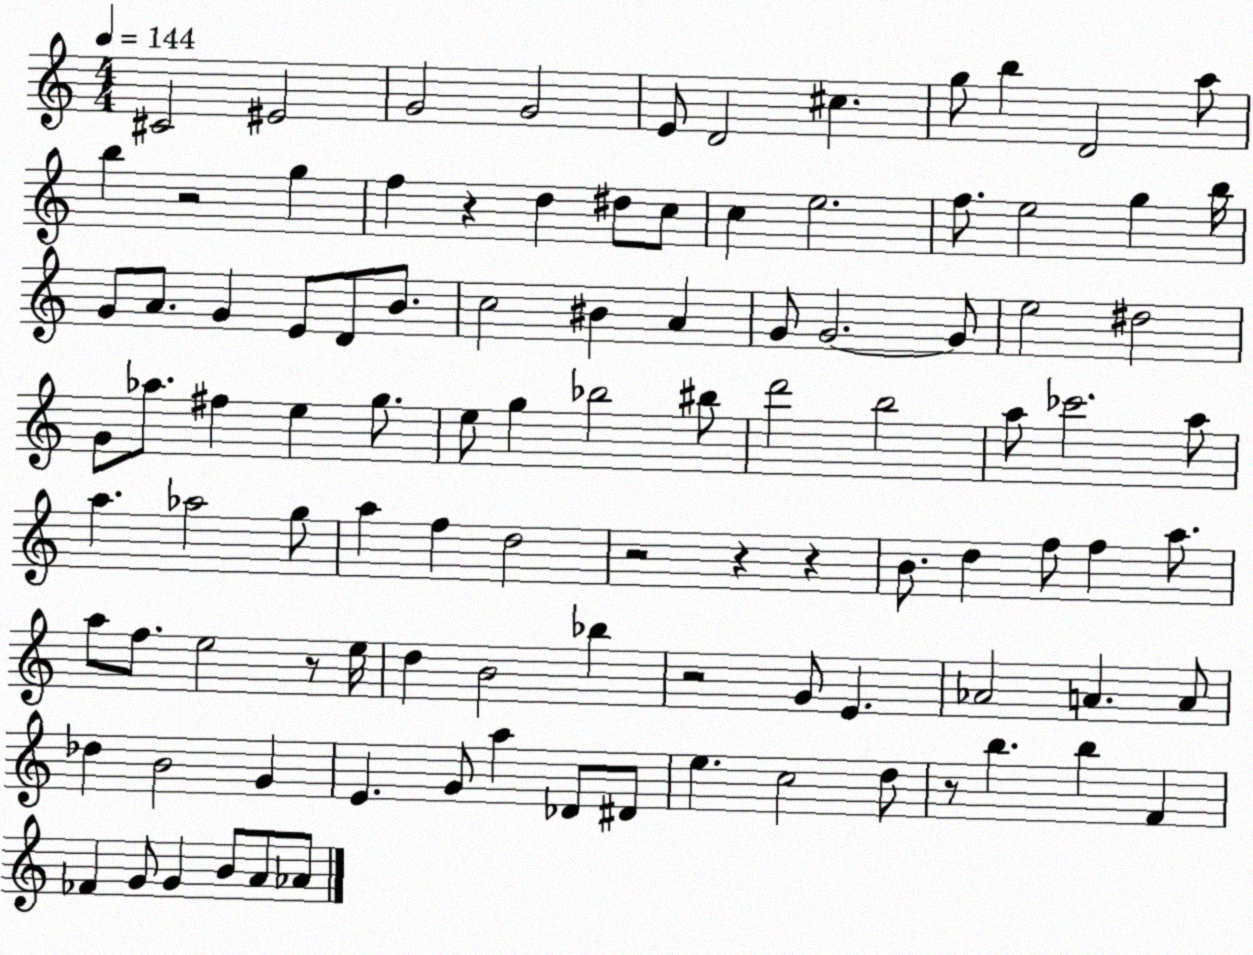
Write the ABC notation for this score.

X:1
T:
M:4/4
L:1/8
Q:1/4=144
K:C
^C4 ^E4 | G4 G4 | E D4 ^c3 | g b2 D4 a |
b2 z4 g2 | f2 z2 d2 ^d c | c2 e6 | f3/2 e4 g2 b/2 |
G A3/2 G2 E D B3/2 | c4 ^B2 A2 | G G6- G | e4 ^d4 |
G _a3/2 ^f2 e2 g3/2 | e g2 _b4 ^b | d'4 b4 | a _c'6 a |
a3 _a4 g | a2 f2 d4 | z4 z2 z2 | B3/2 d2 f f2 a3/2 |
a f3/2 e4 z e/2 | d2 B4 _b2 | z4 G E3 | _A4 =A3 =A |
_d2 B4 G2 | E3 G a2 _D ^D | e3 c4 d | z b3 b2 F2 |
_F2 G G2 B A _A |]